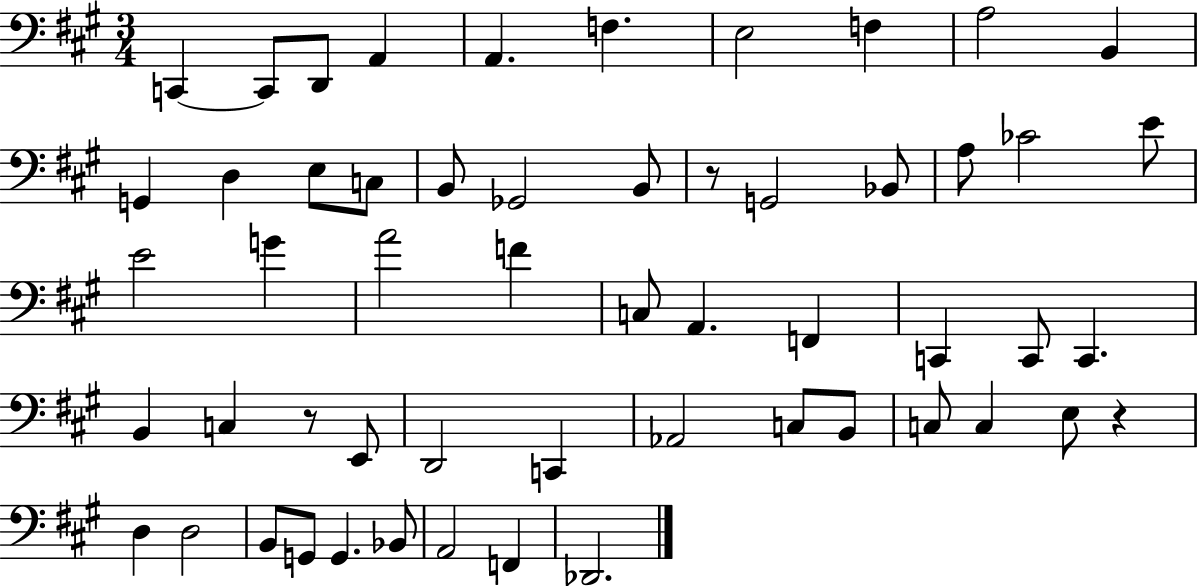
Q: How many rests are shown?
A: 3